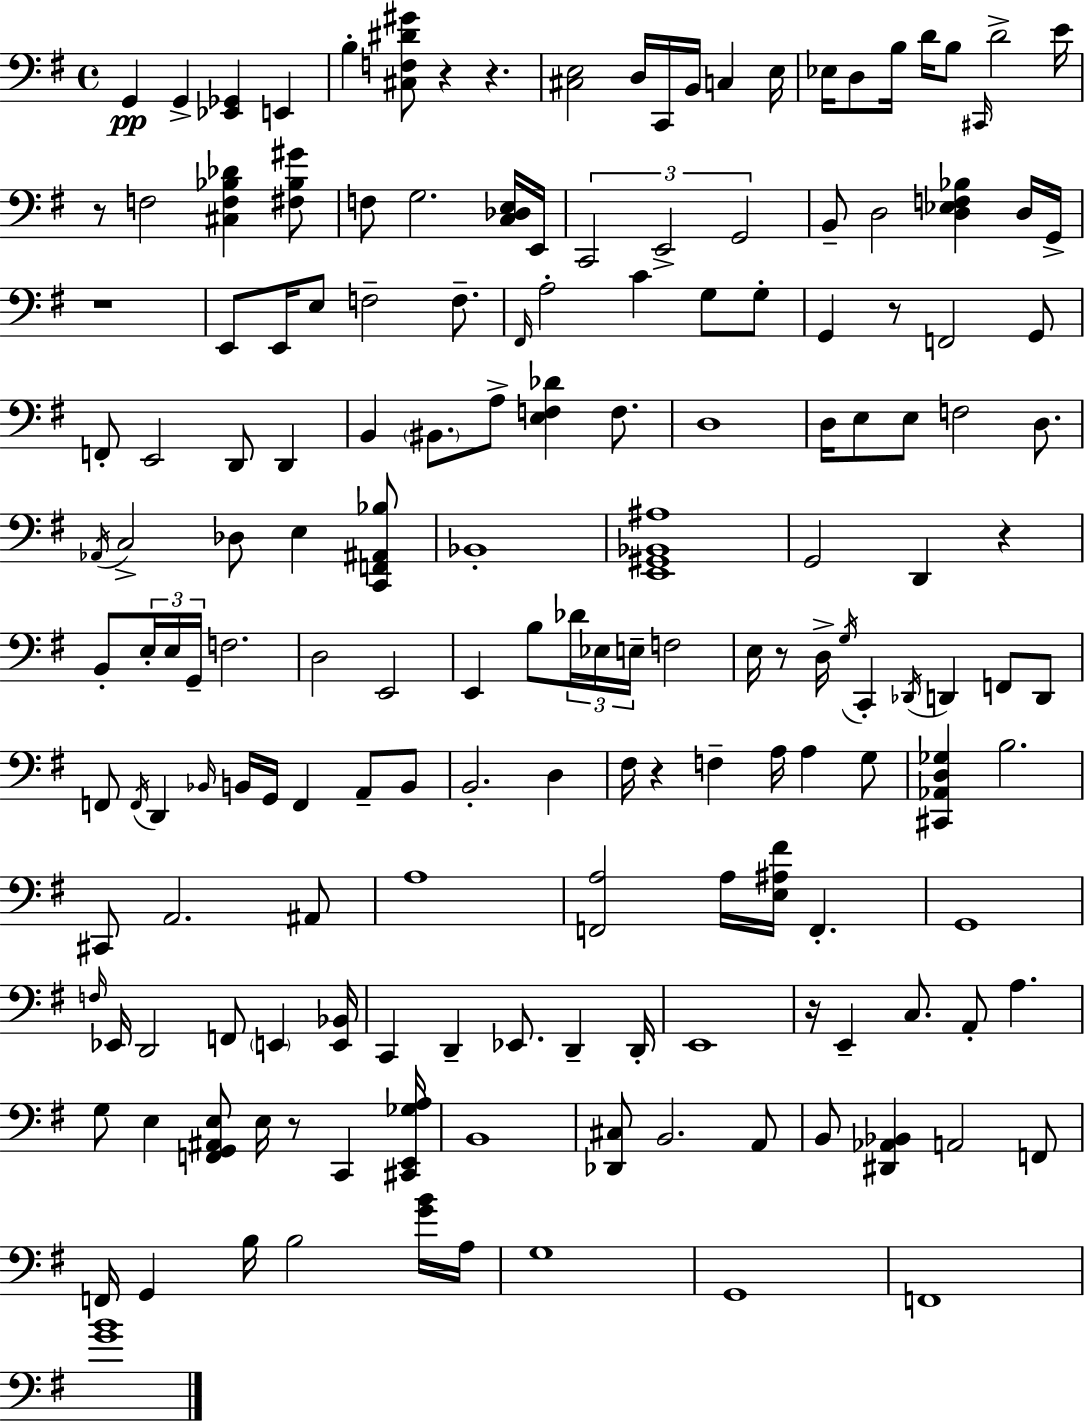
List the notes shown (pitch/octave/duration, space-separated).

G2/q G2/q [Eb2,Gb2]/q E2/q B3/q [C#3,F3,D#4,G#4]/e R/q R/q. [C#3,E3]/h D3/s C2/s B2/s C3/q E3/s Eb3/s D3/e B3/s D4/s B3/e {C#2/s} D4/h E4/s R/e F3/h [C#3,F3,Bb3,Db4]/q [F#3,Bb3,G#4]/e F3/e G3/h. [C3,Db3,E3]/s E2/s 3(C2/h E2/h G2/h) B2/e D3/h [D3,Eb3,F3,Bb3]/q D3/s G2/s R/w E2/e E2/s E3/e F3/h F3/e. {F#2/s} A3/h C4/q G3/e G3/e G2/q R/e F2/h G2/e F2/e E2/h D2/e D2/q B2/q B#2/e. A3/e [E3,F3,Db4]/q F3/e. D3/w D3/s E3/e E3/e F3/h D3/e. {Ab2/s} C3/h Db3/e E3/q [C2,F2,A#2,Bb3]/e Bb2/w [E2,G#2,Bb2,A#3]/w G2/h D2/q R/q B2/e 3(E3/s E3/s G2/s) F3/h. D3/h E2/h E2/q B3/e 3(Db4/s Eb3/s E3/s) F3/h E3/s R/e D3/s {G3/s} C2/q {Db2/s} D2/q F2/e D2/e F2/e {F2/s} D2/q {Bb2/s} B2/s G2/s F2/q A2/e B2/e B2/h. D3/q F#3/s R/q F3/q A3/s A3/q G3/e [C#2,Ab2,D3,Gb3]/q B3/h. C#2/e A2/h. A#2/e A3/w [F2,A3]/h A3/s [E3,A#3,F#4]/s F2/q. G2/w {F3/s} Eb2/s D2/h F2/e E2/q [E2,Bb2]/s C2/q D2/q Eb2/e. D2/q D2/s E2/w R/s E2/q C3/e. A2/e A3/q. G3/e E3/q [F2,G2,A#2,E3]/e E3/s R/e C2/q [C#2,E2,Gb3,A3]/s B2/w [Db2,C#3]/e B2/h. A2/e B2/e [D#2,Ab2,Bb2]/q A2/h F2/e F2/s G2/q B3/s B3/h [G4,B4]/s A3/s G3/w G2/w F2/w [G4,B4]/w